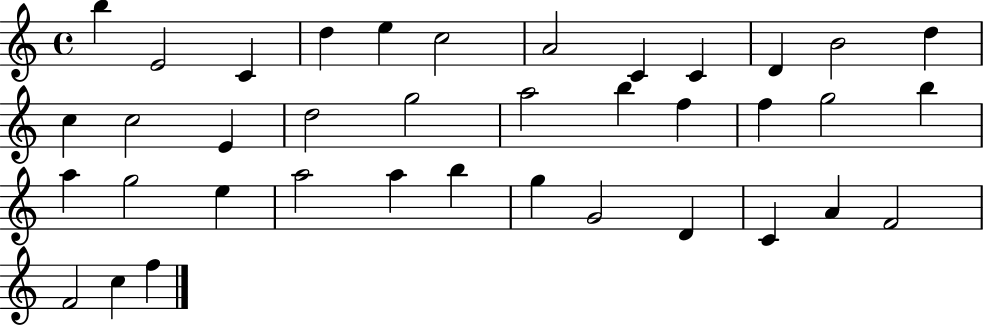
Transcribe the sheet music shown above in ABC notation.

X:1
T:
M:C
L:1/8
K:C
b2 E4 C2 | d2 e2 c4 | A4 C2 C2 | D2 B4 d2 |
c2 c4 E2 | d4 g4 | a4 b2 f2 | f2 g4 b2 |
a2 g4 e2 | a4 a2 b2 | g2 G4 D2 | C2 A2 F4 |
F4 c2 f2 |]